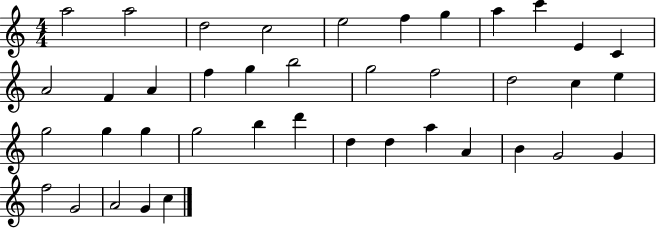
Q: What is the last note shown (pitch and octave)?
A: C5